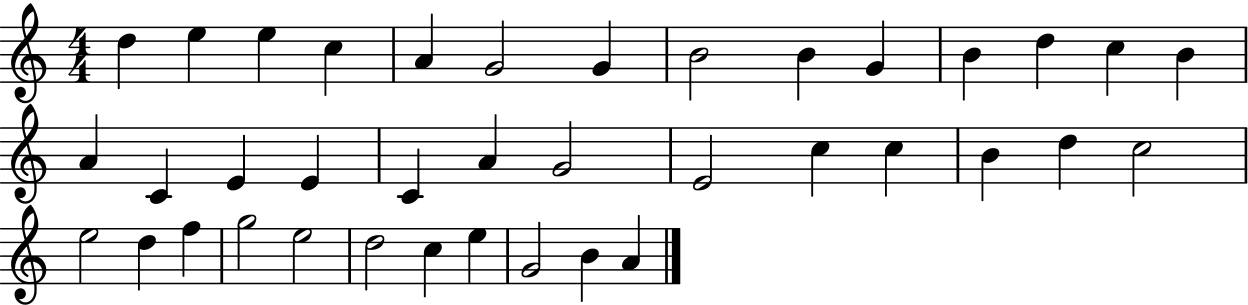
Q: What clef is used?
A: treble